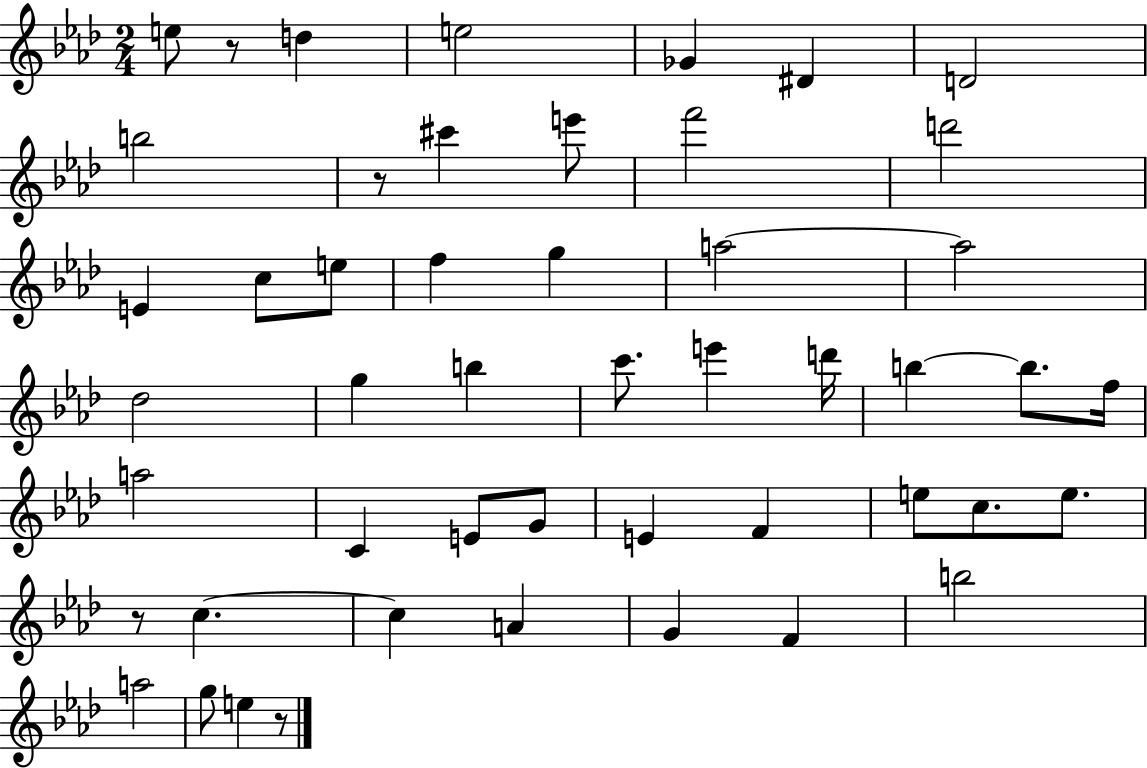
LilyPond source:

{
  \clef treble
  \numericTimeSignature
  \time 2/4
  \key aes \major
  e''8 r8 d''4 | e''2 | ges'4 dis'4 | d'2 | \break b''2 | r8 cis'''4 e'''8 | f'''2 | d'''2 | \break e'4 c''8 e''8 | f''4 g''4 | a''2~ | a''2 | \break des''2 | g''4 b''4 | c'''8. e'''4 d'''16 | b''4~ b''8. f''16 | \break a''2 | c'4 e'8 g'8 | e'4 f'4 | e''8 c''8. e''8. | \break r8 c''4.~ | c''4 a'4 | g'4 f'4 | b''2 | \break a''2 | g''8 e''4 r8 | \bar "|."
}